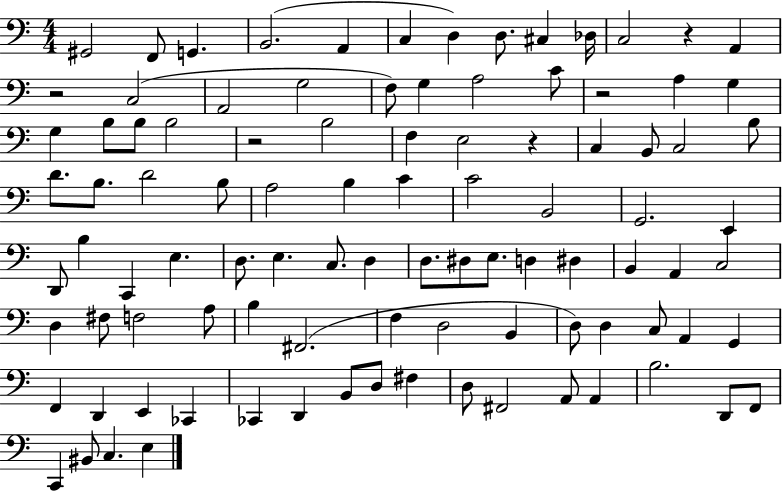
{
  \clef bass
  \numericTimeSignature
  \time 4/4
  \key c \major
  gis,2 f,8 g,4. | b,2.( a,4 | c4 d4) d8. cis4 des16 | c2 r4 a,4 | \break r2 c2( | a,2 g2 | f8) g4 a2 c'8 | r2 a4 g4 | \break g4 b8 b8 b2 | r2 b2 | f4 e2 r4 | c4 b,8 c2 b8 | \break d'8. b8. d'2 b8 | a2 b4 c'4 | c'2 b,2 | g,2. e,4 | \break d,8 b4 c,4 e4. | d8. e4. c8. d4 | d8. dis8 e8. d4 dis4 | b,4 a,4 c2 | \break d4 fis8 f2 a8 | b4 fis,2.( | f4 d2 b,4 | d8) d4 c8 a,4 g,4 | \break f,4 d,4 e,4 ces,4 | ces,4 d,4 b,8 d8 fis4 | d8 fis,2 a,8 a,4 | b2. d,8 f,8 | \break c,4 bis,8 c4. e4 | \bar "|."
}